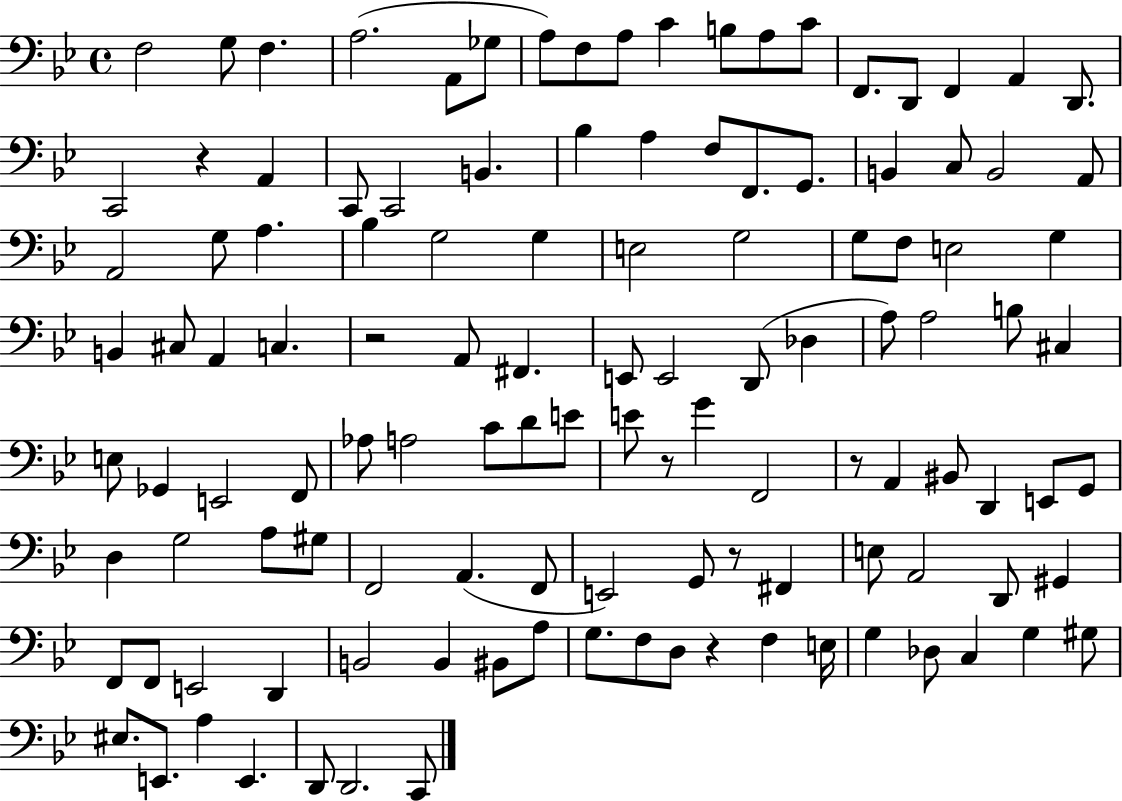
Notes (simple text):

F3/h G3/e F3/q. A3/h. A2/e Gb3/e A3/e F3/e A3/e C4/q B3/e A3/e C4/e F2/e. D2/e F2/q A2/q D2/e. C2/h R/q A2/q C2/e C2/h B2/q. Bb3/q A3/q F3/e F2/e. G2/e. B2/q C3/e B2/h A2/e A2/h G3/e A3/q. Bb3/q G3/h G3/q E3/h G3/h G3/e F3/e E3/h G3/q B2/q C#3/e A2/q C3/q. R/h A2/e F#2/q. E2/e E2/h D2/e Db3/q A3/e A3/h B3/e C#3/q E3/e Gb2/q E2/h F2/e Ab3/e A3/h C4/e D4/e E4/e E4/e R/e G4/q F2/h R/e A2/q B#2/e D2/q E2/e G2/e D3/q G3/h A3/e G#3/e F2/h A2/q. F2/e E2/h G2/e R/e F#2/q E3/e A2/h D2/e G#2/q F2/e F2/e E2/h D2/q B2/h B2/q B#2/e A3/e G3/e. F3/e D3/e R/q F3/q E3/s G3/q Db3/e C3/q G3/q G#3/e E#3/e. E2/e. A3/q E2/q. D2/e D2/h. C2/e